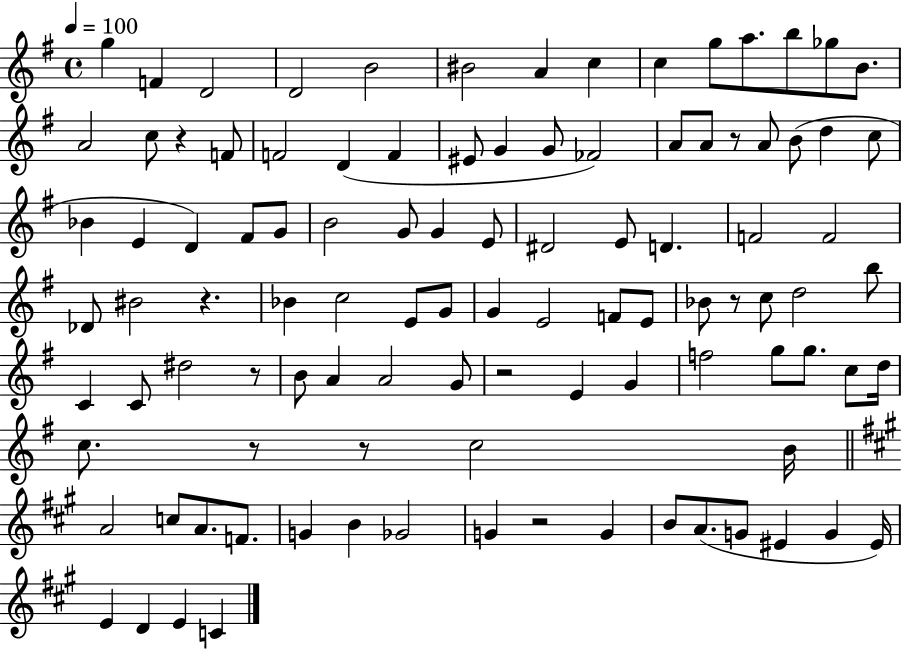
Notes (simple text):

G5/q F4/q D4/h D4/h B4/h B#4/h A4/q C5/q C5/q G5/e A5/e. B5/e Gb5/e B4/e. A4/h C5/e R/q F4/e F4/h D4/q F4/q E#4/e G4/q G4/e Fb4/h A4/e A4/e R/e A4/e B4/e D5/q C5/e Bb4/q E4/q D4/q F#4/e G4/e B4/h G4/e G4/q E4/e D#4/h E4/e D4/q. F4/h F4/h Db4/e B#4/h R/q. Bb4/q C5/h E4/e G4/e G4/q E4/h F4/e E4/e Bb4/e R/e C5/e D5/h B5/e C4/q C4/e D#5/h R/e B4/e A4/q A4/h G4/e R/h E4/q G4/q F5/h G5/e G5/e. C5/e D5/s C5/e. R/e R/e C5/h B4/s A4/h C5/e A4/e. F4/e. G4/q B4/q Gb4/h G4/q R/h G4/q B4/e A4/e. G4/e E#4/q G4/q E#4/s E4/q D4/q E4/q C4/q